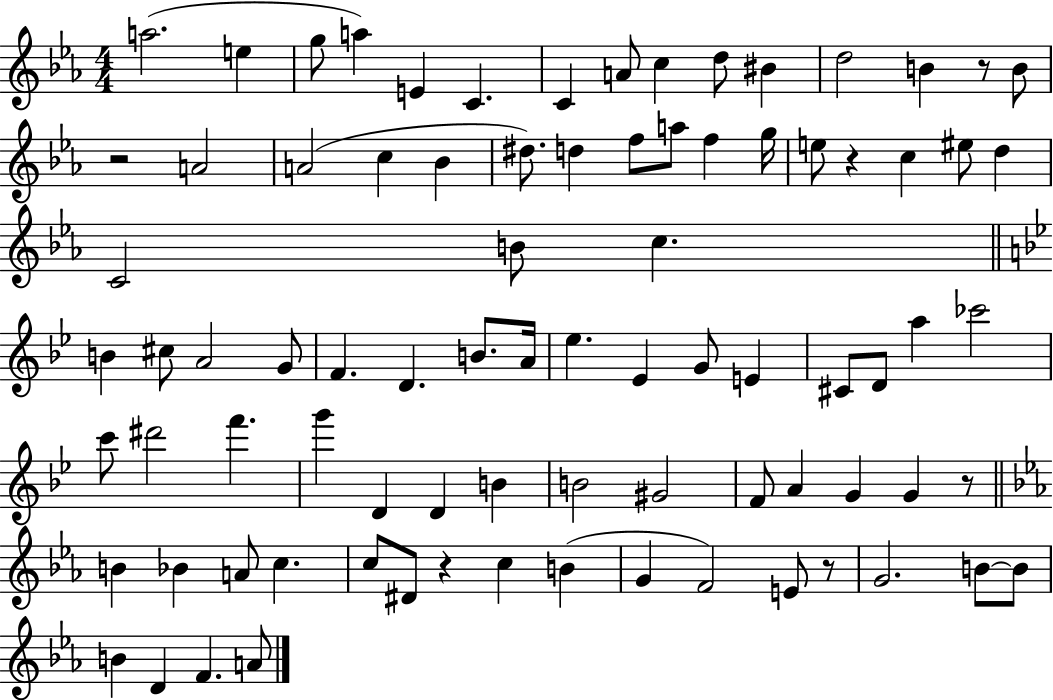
{
  \clef treble
  \numericTimeSignature
  \time 4/4
  \key ees \major
  a''2.( e''4 | g''8 a''4) e'4 c'4. | c'4 a'8 c''4 d''8 bis'4 | d''2 b'4 r8 b'8 | \break r2 a'2 | a'2( c''4 bes'4 | dis''8.) d''4 f''8 a''8 f''4 g''16 | e''8 r4 c''4 eis''8 d''4 | \break c'2 b'8 c''4. | \bar "||" \break \key g \minor b'4 cis''8 a'2 g'8 | f'4. d'4. b'8. a'16 | ees''4. ees'4 g'8 e'4 | cis'8 d'8 a''4 ces'''2 | \break c'''8 dis'''2 f'''4. | g'''4 d'4 d'4 b'4 | b'2 gis'2 | f'8 a'4 g'4 g'4 r8 | \break \bar "||" \break \key ees \major b'4 bes'4 a'8 c''4. | c''8 dis'8 r4 c''4 b'4( | g'4 f'2) e'8 r8 | g'2. b'8~ b'8 | \break b'4 d'4 f'4. a'8 | \bar "|."
}